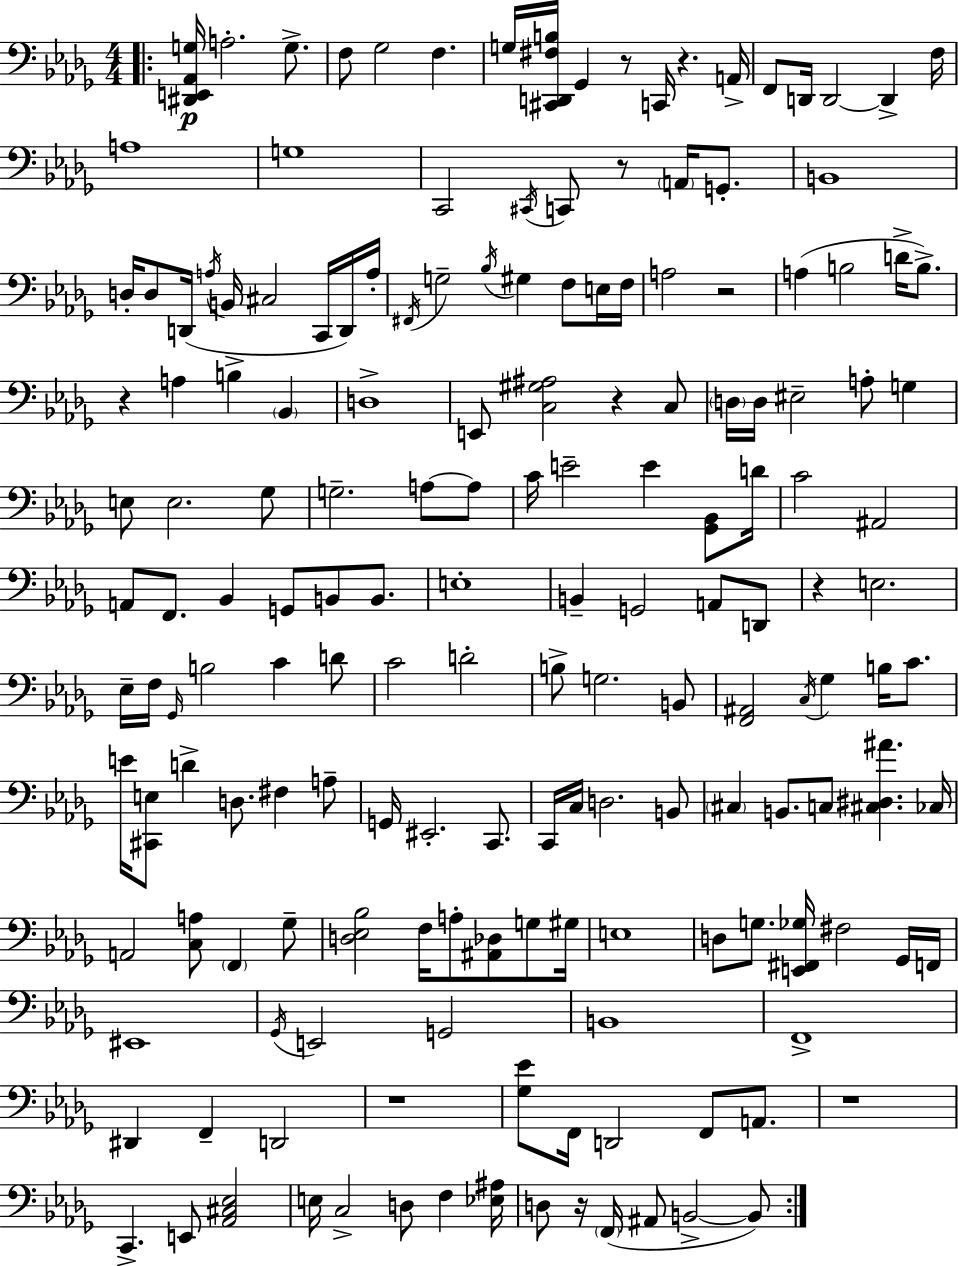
[D#2,E2,Ab2,G3]/s A3/h. G3/e. F3/e Gb3/h F3/q. G3/s [C#2,D2,F#3,B3]/s Gb2/q R/e C2/s R/q. A2/s F2/e D2/s D2/h D2/q F3/s A3/w G3/w C2/h {C#2/s} C2/e R/e A2/s G2/e. B2/w D3/s D3/e D2/s {A3/s} B2/s C#3/h C2/s D2/s A3/s {F#2/s} G3/h {Bb3/s} G#3/q F3/e E3/s F3/s A3/h R/h A3/q B3/h D4/s B3/e. R/q A3/q B3/q Bb2/q D3/w E2/e [C3,G#3,A#3]/h R/q C3/e D3/s D3/s E#3/h A3/e G3/q E3/e E3/h. Gb3/e G3/h. A3/e A3/e C4/s E4/h E4/q [Gb2,Bb2]/e D4/s C4/h A#2/h A2/e F2/e. Bb2/q G2/e B2/e B2/e. E3/w B2/q G2/h A2/e D2/e R/q E3/h. Eb3/s F3/s {Gb2/s} B3/h C4/q D4/e C4/h D4/h B3/e G3/h. B2/e [F2,A#2]/h {C3/s} Gb3/q B3/s C4/e. E4/s [C#2,E3]/e D4/q D3/e. F#3/q A3/e G2/s E#2/h. C2/e. C2/s C3/s D3/h. B2/e C#3/q B2/e. C3/e [C#3,D#3,A#4]/q. Cb3/s A2/h [C3,A3]/e F2/q Gb3/e [D3,Eb3,Bb3]/h F3/s A3/e [A#2,Db3]/e G3/e G#3/s E3/w D3/e G3/e. [E2,F#2,Gb3]/s F#3/h Gb2/s F2/s E#2/w {Gb2/s} E2/h G2/h B2/w F2/w D#2/q F2/q D2/h R/w [Gb3,Eb4]/e F2/s D2/h F2/e A2/e. R/w C2/q. E2/e [Ab2,C#3,Eb3]/h E3/s C3/h D3/e F3/q [Eb3,A#3]/s D3/e R/s F2/s A#2/e B2/h B2/e